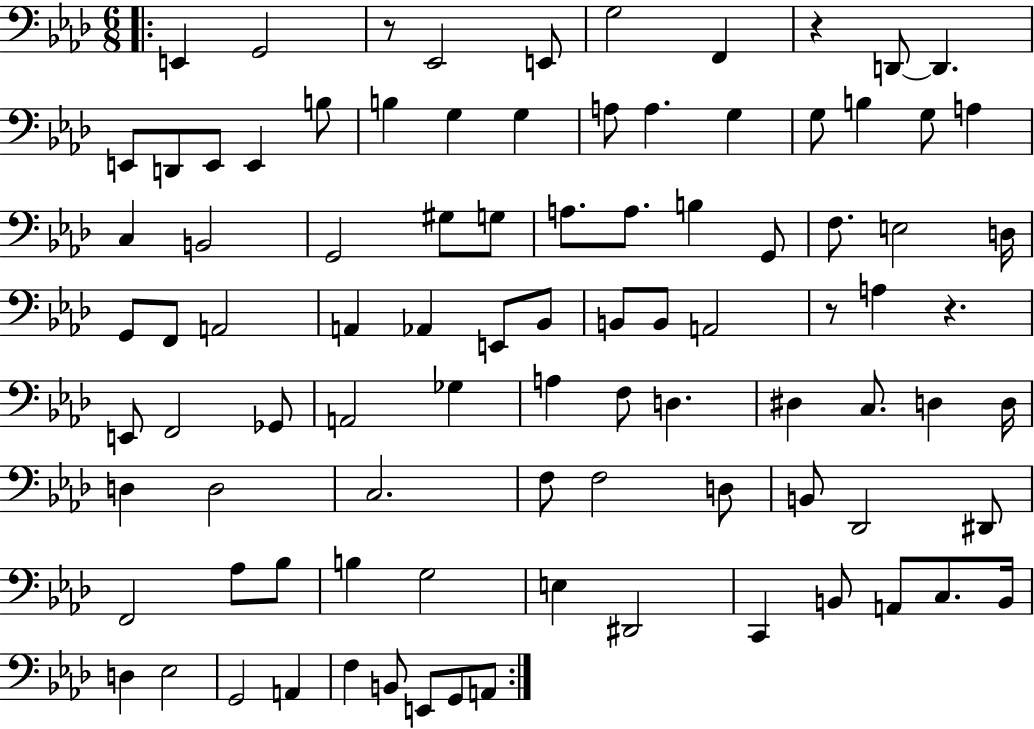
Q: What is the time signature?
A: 6/8